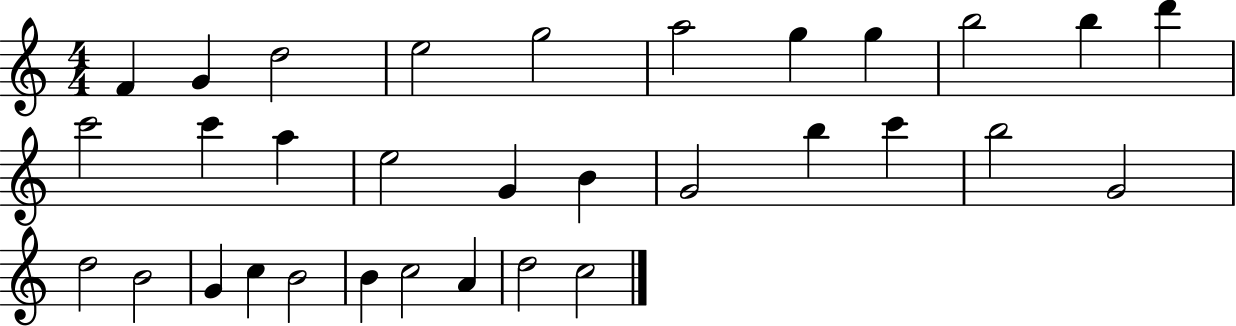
F4/q G4/q D5/h E5/h G5/h A5/h G5/q G5/q B5/h B5/q D6/q C6/h C6/q A5/q E5/h G4/q B4/q G4/h B5/q C6/q B5/h G4/h D5/h B4/h G4/q C5/q B4/h B4/q C5/h A4/q D5/h C5/h